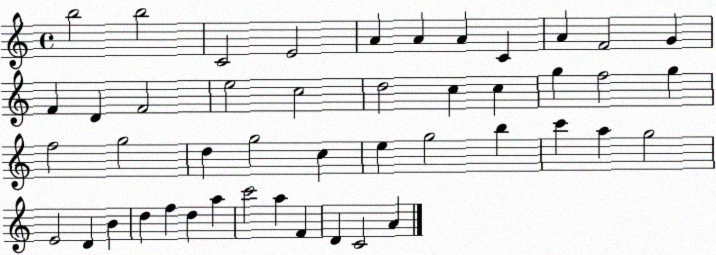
X:1
T:
M:C
L:1/8
K:C
b4 b4 | C4 E4 | A2 A2 A2 C2 | A2 F4 G2 |
F2 D2 F4 | e4 c4 | d4 c2 c2 | g2 f4 g2 |
f4 g4 | d2 g4 c2 | e2 g4 b2 | c'2 a2 g4 |
E4 D2 B2 | d2 f2 d2 a2 | c'4 a2 F2 | D2 C4 A2 |]